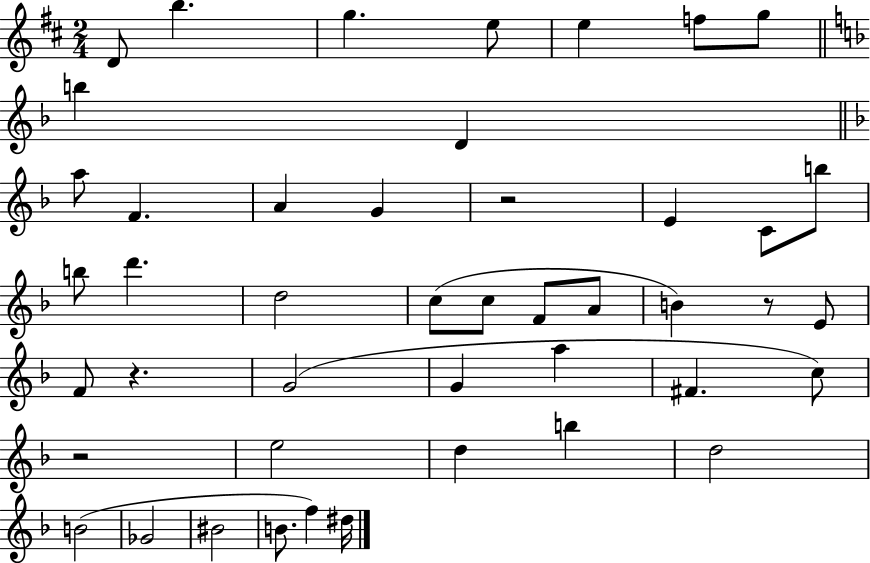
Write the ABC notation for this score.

X:1
T:
M:2/4
L:1/8
K:D
D b3 | g3 e | e2 =f g ||
K:F
=b2 D2 ||
K:F
a F3 | A2 G2 | z4 | E2 C =b |
=b d'3 | d4 | (c c F A | =B2) z E |
F z3 | (G4 | G2 a2 | ^F3 c) |
z4 | e4 | d2 =b2 | d4 |
(=B4 | _G4 | ^B4 | =B3/2 f2) ^d/2 |]